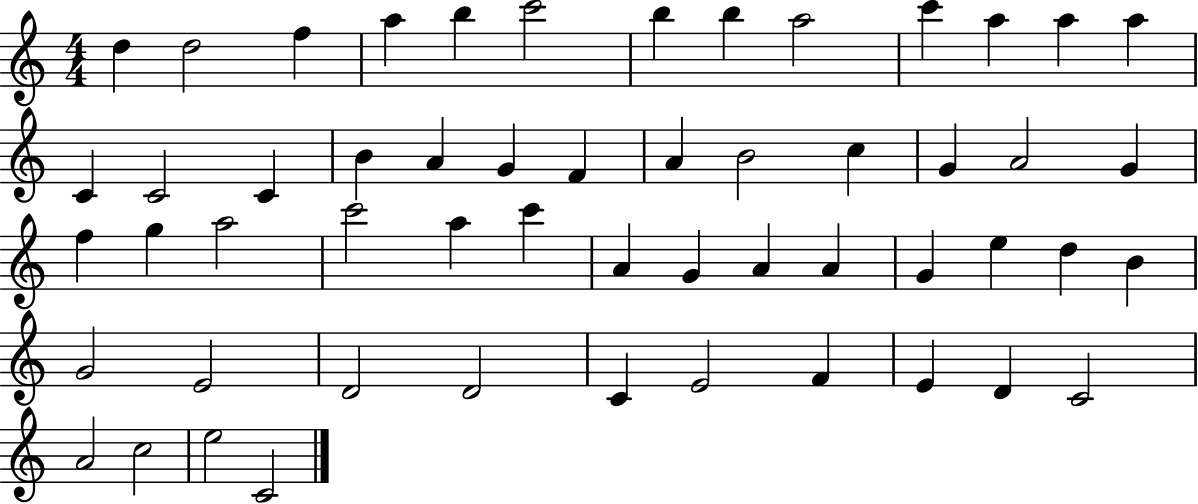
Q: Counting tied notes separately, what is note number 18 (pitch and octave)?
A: A4